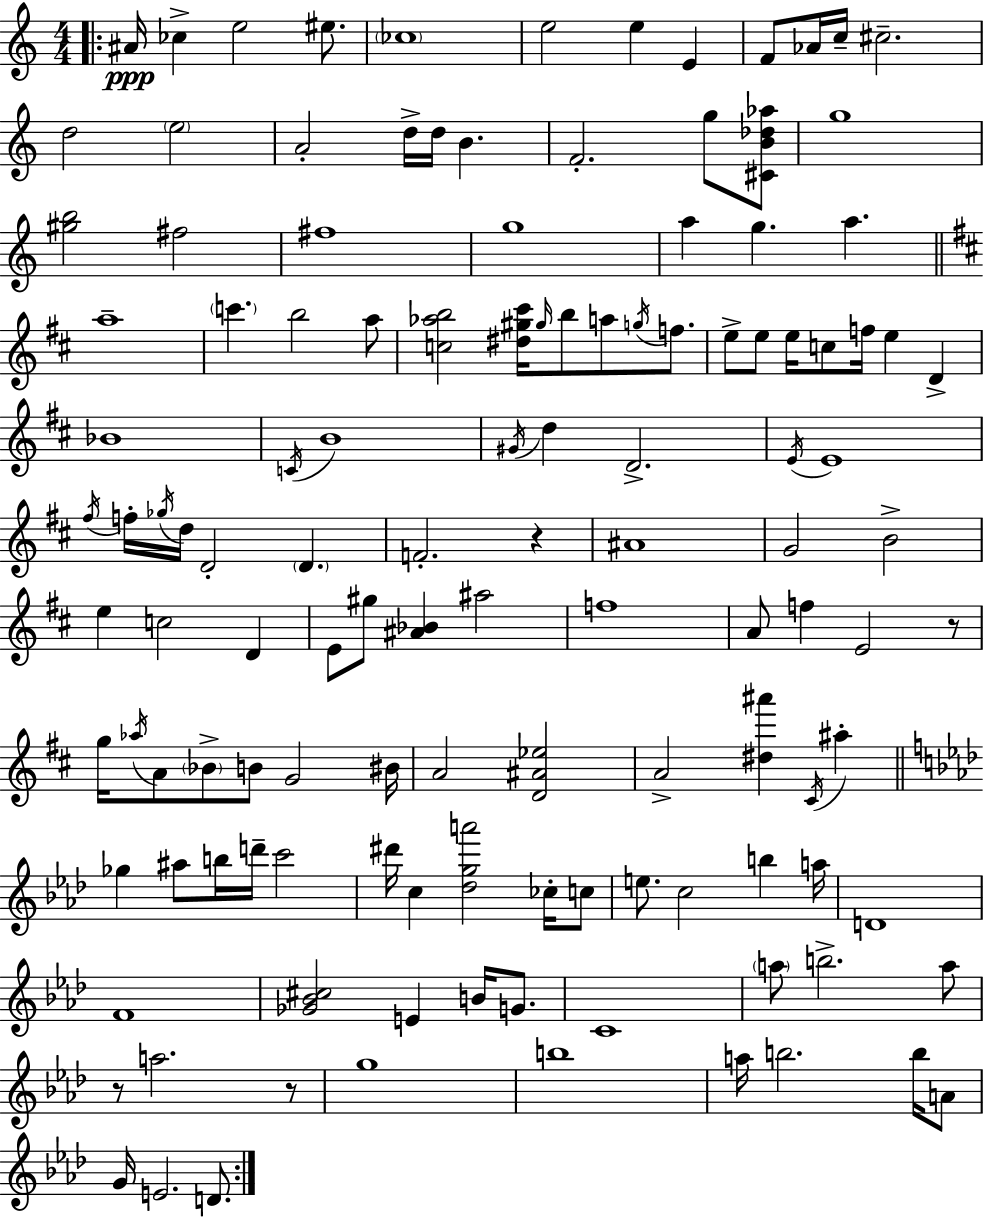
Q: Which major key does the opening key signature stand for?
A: C major